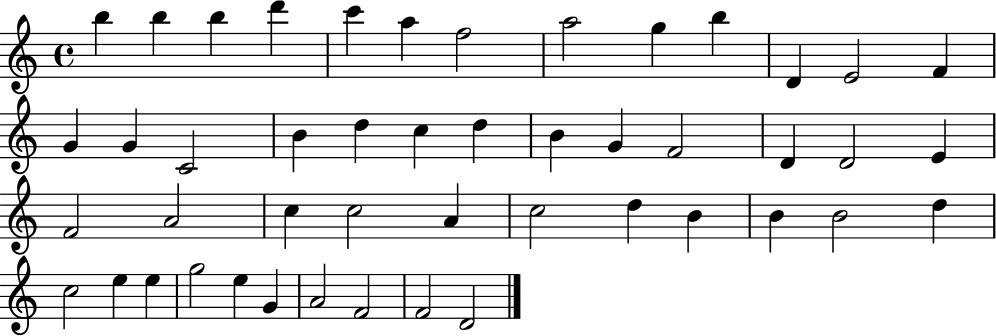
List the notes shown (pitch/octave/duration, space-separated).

B5/q B5/q B5/q D6/q C6/q A5/q F5/h A5/h G5/q B5/q D4/q E4/h F4/q G4/q G4/q C4/h B4/q D5/q C5/q D5/q B4/q G4/q F4/h D4/q D4/h E4/q F4/h A4/h C5/q C5/h A4/q C5/h D5/q B4/q B4/q B4/h D5/q C5/h E5/q E5/q G5/h E5/q G4/q A4/h F4/h F4/h D4/h